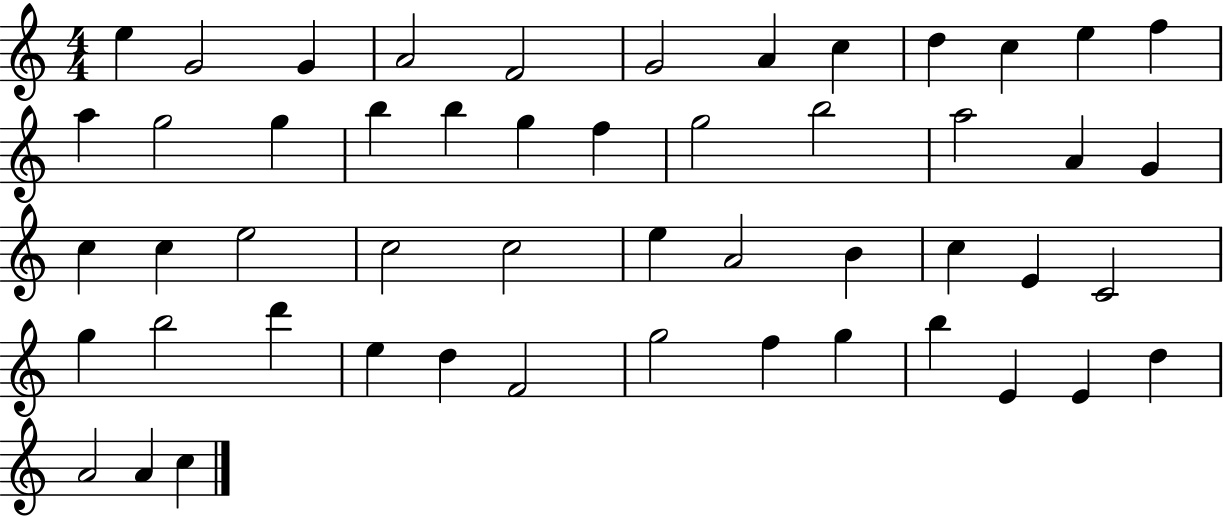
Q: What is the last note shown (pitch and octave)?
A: C5